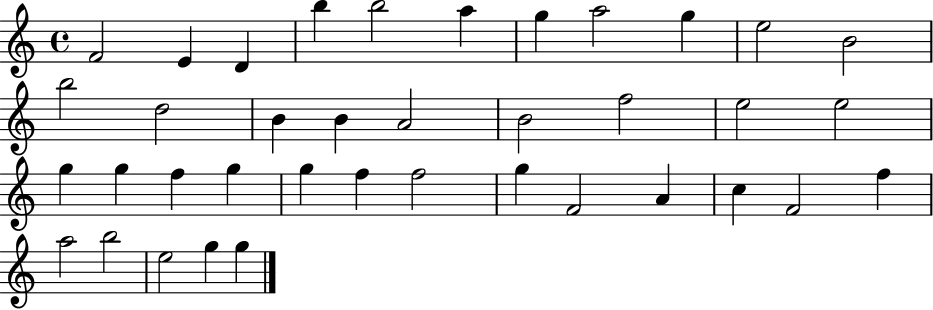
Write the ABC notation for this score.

X:1
T:
M:C
L:1/8
K:C
F4 E2 D2 | b2 b4 a2 | g2 a4 g2 | e4 B4 |
b4 d4 | B2 B2 A4 | B4 f4 | e4 e4 |
g2 g2 f2 g2 | g2 f2 f4 | g2 F4 A2 | c2 F4 f2 |
a4 b4 | e4 g2 g2 |]